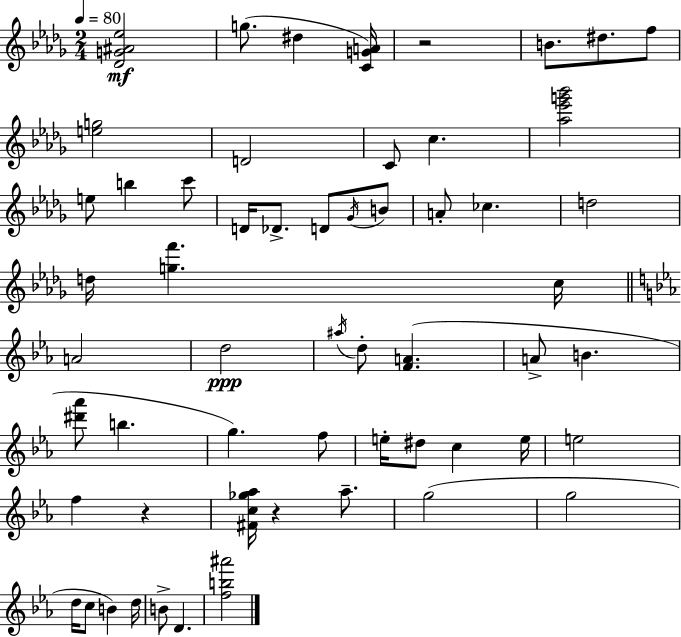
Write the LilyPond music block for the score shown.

{
  \clef treble
  \numericTimeSignature
  \time 2/4
  \key bes \minor
  \tempo 4 = 80
  <des' g' ais' ees''>2\mf | g''8.( dis''4 <c' g' a'>16) | r2 | b'8. dis''8. f''8 | \break <e'' g''>2 | d'2 | c'8 c''4. | <aes'' ees''' g''' bes'''>2 | \break e''8 b''4 c'''8 | d'16 des'8.-> d'8 \acciaccatura { ges'16 } b'8 | a'8-. ces''4. | d''2 | \break d''16 <g'' f'''>4. c''16 | \bar "||" \break \key c \minor a'2 | d''2\ppp | \acciaccatura { ais''16 } d''8-. <f' a'>4.( | a'8-> b'4. | \break <dis''' aes'''>8 b''4. | g''4.) f''8 | e''16-. dis''8 c''4 e''16 | e''2 | \break f''4 r4 | <fis' c'' ges'' aes''>16 r4 aes''8.-- | g''2( | g''2 | \break d''16 c''8 b'4) d''16 | b'8-> d'4. | <f'' b'' ais'''>2 | \bar "|."
}